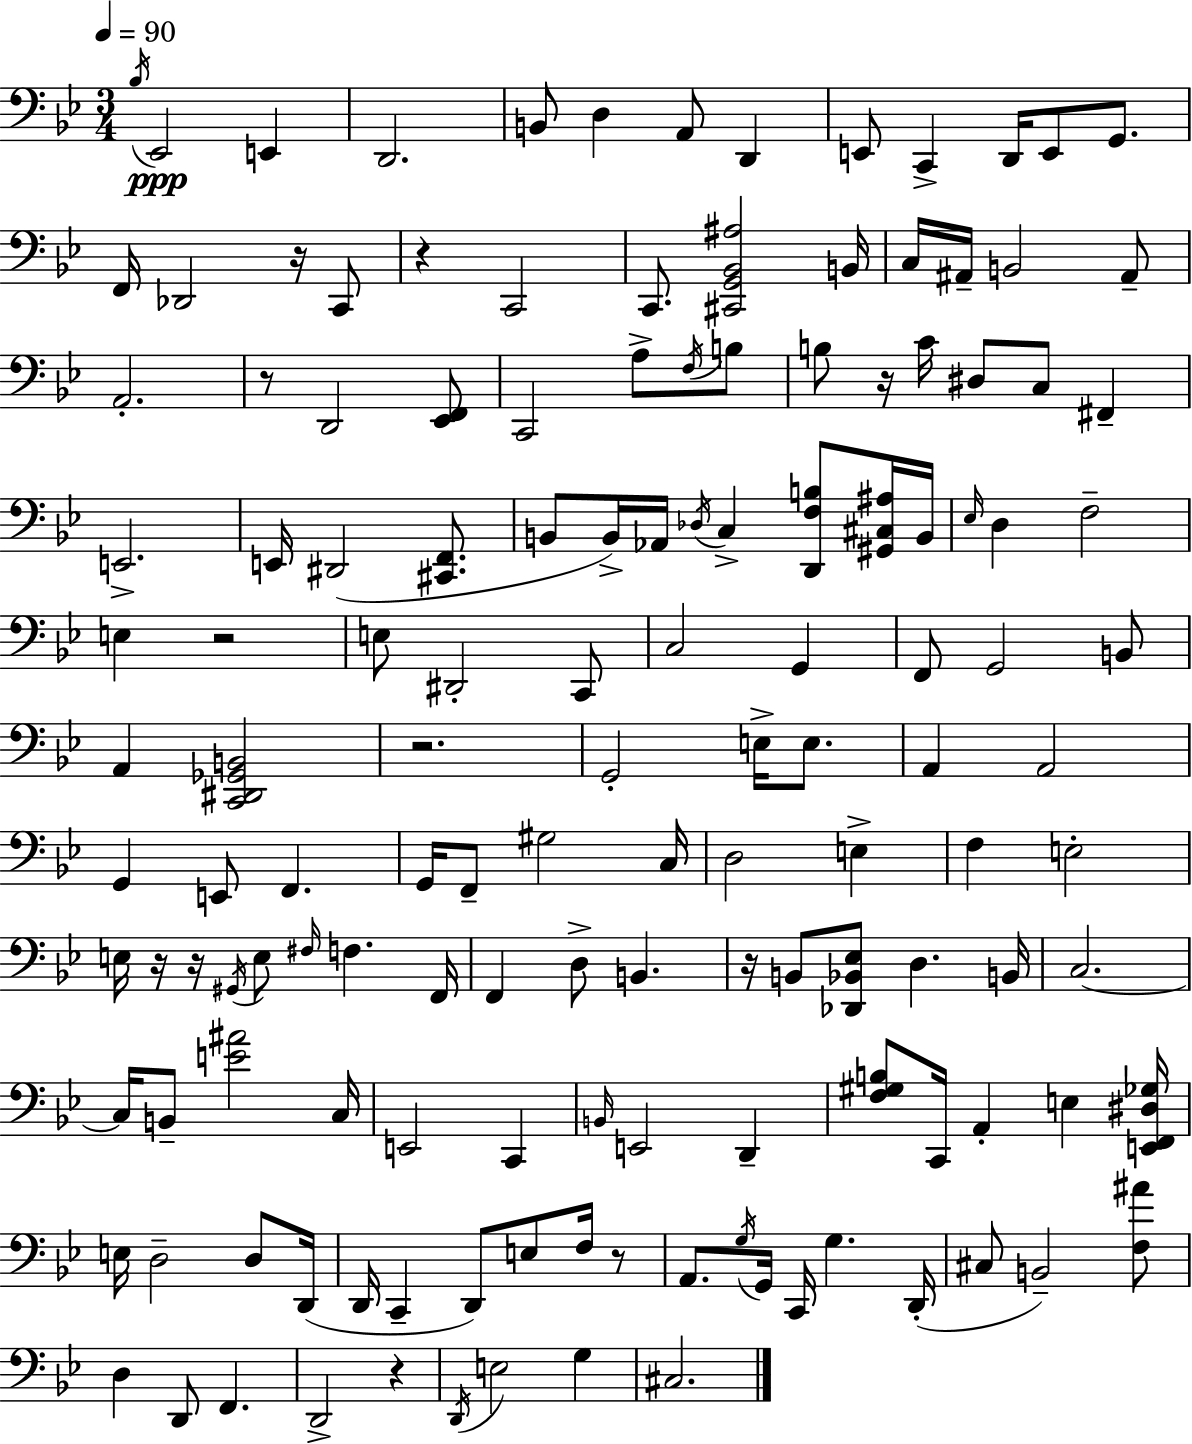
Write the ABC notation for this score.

X:1
T:
M:3/4
L:1/8
Q:1/4=90
K:Bb clef=bass
{/B,/2} !ppp!E,,4 =E,,2 | D,,6 | =B,, D,2 A,, D,,2 | =E,, !accent!C,,2 D,,/2 =E,, G,,3/2 |
F,,/2 _D,,4 z/2 C,, | z2 C,,4 | C,,3/2 [^C,,G,,B,,^A,]4 =B,,/2 | C,/2 !tenuto!^A,,/2 =B,,4 !tenuto!^A,, |
.A,,6 | z D,,4 [E,,F,,] | C,,4 !accent!A, {/F,/2} =B, | =B, z/2 C/2 ^D, C, !tenuto!^F,,2 |
!accent!=E,,6 | =E,,/2 (^D,,4 [^C,,F,,]3/2 | =B,, !accent!=B,,/2) _A,,/2 {/_D,/2} !accent!C,2 [=D,,F,=B,] [^G,,^C,^A,]/2 =B,,/2 | {E,/2} D,2 !tenuto!F,4 |
=E,2 z4 | =E, .^D,,4 C,, | C,4 G,,2 | F,, G,,4 =B,, |
A,,2 [C,,^D,,_G,,=B,,]4 | z6 | .G,,4 !accent!=E,/2 =E,3/2 | A,,2 A,,4 |
G,,2 =E,, F,,3 | G,,/2 !tenuto!F,, ^G,4 C,/2 | D,4 !accent!=E,2 | F,2 .=E,4 |
=E,/2 z/2 z/2 {/^G,,/2} =E, {^F,/2} =F,3 =F,,/2 | F,,2 !accent!D, =B,,3 | z/2 =B,, [_D,,_B,,E,] =D,3 =B,,/2 | C,6- |
C,/2 !tenuto!=B,, [=E^A]4 C,/2 | =E,,4 C,,2 | {=B,,/2} =E,,4 !tenuto!D,,2 | [F,^G,=B,] C,,/2 .A,,2 =E,2 [=E,,F,,^D,_G,]/2 |
=E,/2 !tenuto!D,4 D, (D,,/2 | D,,/2 !tenuto!C,,2 D,,) =E, F,/2 z | A,,3/2 {/G,/2} G,,/2 C,,/2 G,3 (.D,,/2 | ^C, !tenuto!=B,,4) [F,^A] |
D,2 D,, F,,3 | !accent!D,,4 z2 | {/D,,/2} =E,4 G,2 | ^C,6 |]